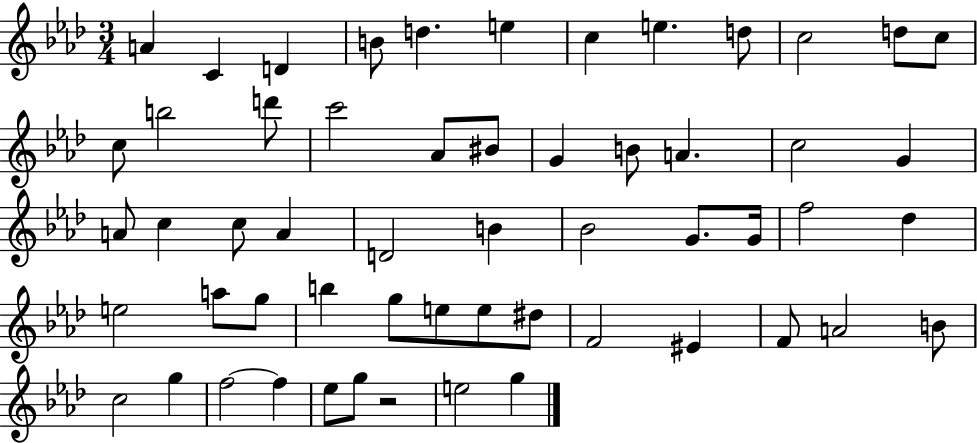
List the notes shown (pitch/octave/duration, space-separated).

A4/q C4/q D4/q B4/e D5/q. E5/q C5/q E5/q. D5/e C5/h D5/e C5/e C5/e B5/h D6/e C6/h Ab4/e B#4/e G4/q B4/e A4/q. C5/h G4/q A4/e C5/q C5/e A4/q D4/h B4/q Bb4/h G4/e. G4/s F5/h Db5/q E5/h A5/e G5/e B5/q G5/e E5/e E5/e D#5/e F4/h E#4/q F4/e A4/h B4/e C5/h G5/q F5/h F5/q Eb5/e G5/e R/h E5/h G5/q